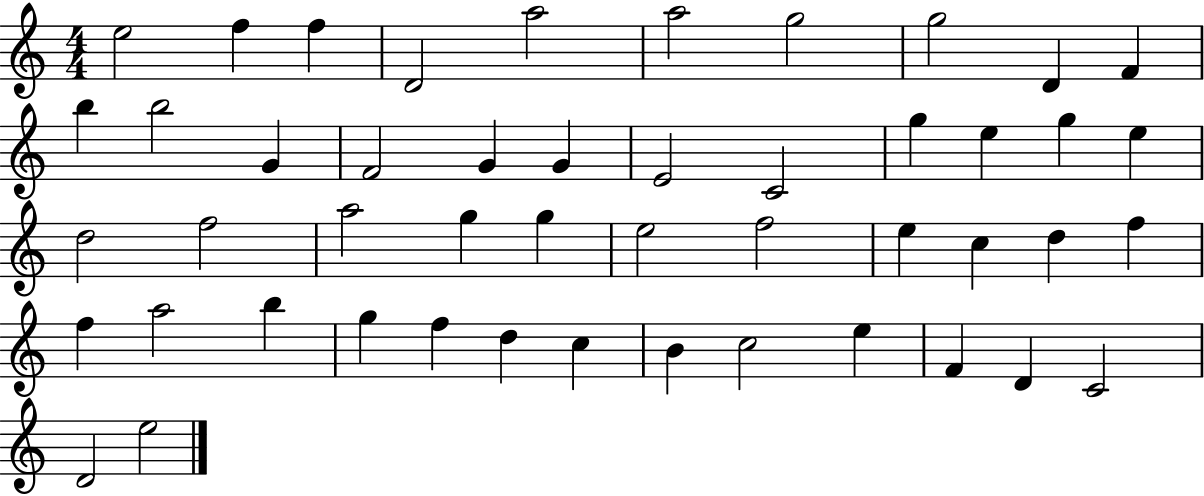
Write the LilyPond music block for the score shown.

{
  \clef treble
  \numericTimeSignature
  \time 4/4
  \key c \major
  e''2 f''4 f''4 | d'2 a''2 | a''2 g''2 | g''2 d'4 f'4 | \break b''4 b''2 g'4 | f'2 g'4 g'4 | e'2 c'2 | g''4 e''4 g''4 e''4 | \break d''2 f''2 | a''2 g''4 g''4 | e''2 f''2 | e''4 c''4 d''4 f''4 | \break f''4 a''2 b''4 | g''4 f''4 d''4 c''4 | b'4 c''2 e''4 | f'4 d'4 c'2 | \break d'2 e''2 | \bar "|."
}